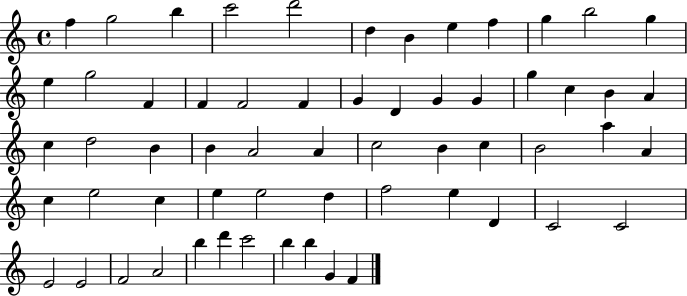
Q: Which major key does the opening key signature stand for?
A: C major